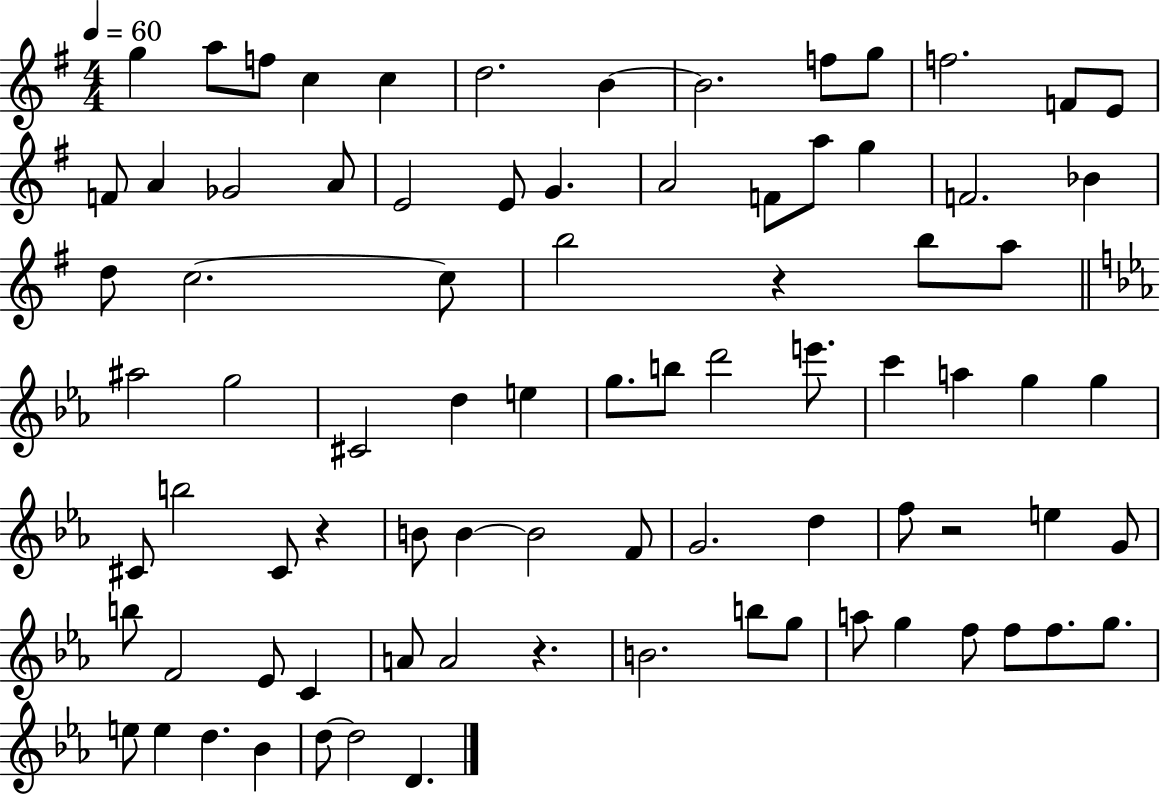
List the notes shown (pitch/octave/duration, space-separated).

G5/q A5/e F5/e C5/q C5/q D5/h. B4/q B4/h. F5/e G5/e F5/h. F4/e E4/e F4/e A4/q Gb4/h A4/e E4/h E4/e G4/q. A4/h F4/e A5/e G5/q F4/h. Bb4/q D5/e C5/h. C5/e B5/h R/q B5/e A5/e A#5/h G5/h C#4/h D5/q E5/q G5/e. B5/e D6/h E6/e. C6/q A5/q G5/q G5/q C#4/e B5/h C#4/e R/q B4/e B4/q B4/h F4/e G4/h. D5/q F5/e R/h E5/q G4/e B5/e F4/h Eb4/e C4/q A4/e A4/h R/q. B4/h. B5/e G5/e A5/e G5/q F5/e F5/e F5/e. G5/e. E5/e E5/q D5/q. Bb4/q D5/e D5/h D4/q.